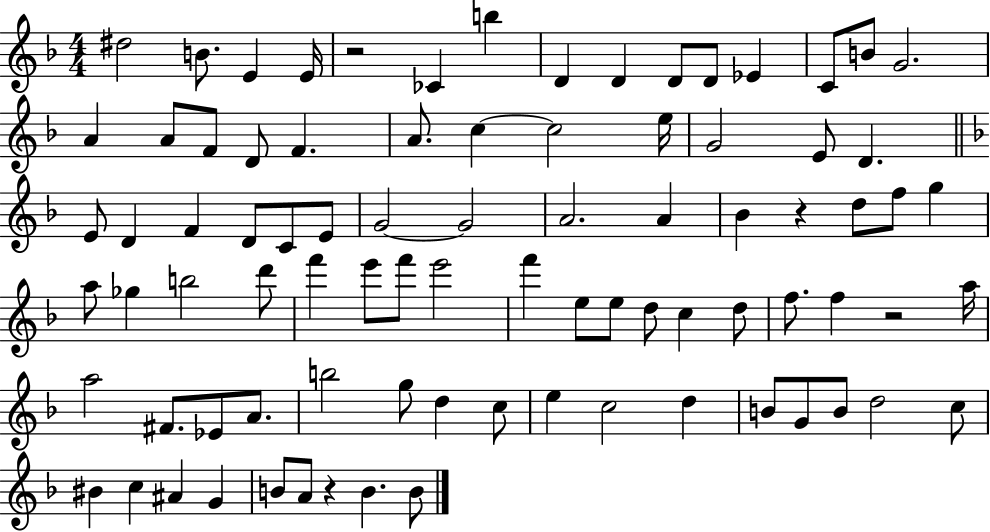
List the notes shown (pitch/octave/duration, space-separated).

D#5/h B4/e. E4/q E4/s R/h Cb4/q B5/q D4/q D4/q D4/e D4/e Eb4/q C4/e B4/e G4/h. A4/q A4/e F4/e D4/e F4/q. A4/e. C5/q C5/h E5/s G4/h E4/e D4/q. E4/e D4/q F4/q D4/e C4/e E4/e G4/h G4/h A4/h. A4/q Bb4/q R/q D5/e F5/e G5/q A5/e Gb5/q B5/h D6/e F6/q E6/e F6/e E6/h F6/q E5/e E5/e D5/e C5/q D5/e F5/e. F5/q R/h A5/s A5/h F#4/e. Eb4/e A4/e. B5/h G5/e D5/q C5/e E5/q C5/h D5/q B4/e G4/e B4/e D5/h C5/e B#4/q C5/q A#4/q G4/q B4/e A4/e R/q B4/q. B4/e